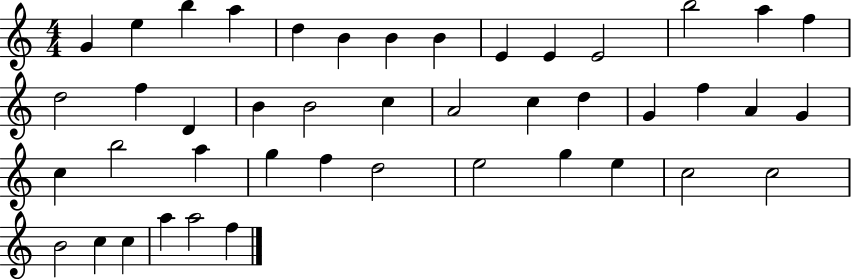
G4/q E5/q B5/q A5/q D5/q B4/q B4/q B4/q E4/q E4/q E4/h B5/h A5/q F5/q D5/h F5/q D4/q B4/q B4/h C5/q A4/h C5/q D5/q G4/q F5/q A4/q G4/q C5/q B5/h A5/q G5/q F5/q D5/h E5/h G5/q E5/q C5/h C5/h B4/h C5/q C5/q A5/q A5/h F5/q